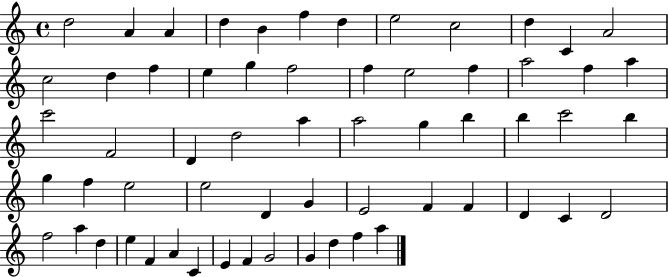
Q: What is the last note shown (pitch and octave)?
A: A5